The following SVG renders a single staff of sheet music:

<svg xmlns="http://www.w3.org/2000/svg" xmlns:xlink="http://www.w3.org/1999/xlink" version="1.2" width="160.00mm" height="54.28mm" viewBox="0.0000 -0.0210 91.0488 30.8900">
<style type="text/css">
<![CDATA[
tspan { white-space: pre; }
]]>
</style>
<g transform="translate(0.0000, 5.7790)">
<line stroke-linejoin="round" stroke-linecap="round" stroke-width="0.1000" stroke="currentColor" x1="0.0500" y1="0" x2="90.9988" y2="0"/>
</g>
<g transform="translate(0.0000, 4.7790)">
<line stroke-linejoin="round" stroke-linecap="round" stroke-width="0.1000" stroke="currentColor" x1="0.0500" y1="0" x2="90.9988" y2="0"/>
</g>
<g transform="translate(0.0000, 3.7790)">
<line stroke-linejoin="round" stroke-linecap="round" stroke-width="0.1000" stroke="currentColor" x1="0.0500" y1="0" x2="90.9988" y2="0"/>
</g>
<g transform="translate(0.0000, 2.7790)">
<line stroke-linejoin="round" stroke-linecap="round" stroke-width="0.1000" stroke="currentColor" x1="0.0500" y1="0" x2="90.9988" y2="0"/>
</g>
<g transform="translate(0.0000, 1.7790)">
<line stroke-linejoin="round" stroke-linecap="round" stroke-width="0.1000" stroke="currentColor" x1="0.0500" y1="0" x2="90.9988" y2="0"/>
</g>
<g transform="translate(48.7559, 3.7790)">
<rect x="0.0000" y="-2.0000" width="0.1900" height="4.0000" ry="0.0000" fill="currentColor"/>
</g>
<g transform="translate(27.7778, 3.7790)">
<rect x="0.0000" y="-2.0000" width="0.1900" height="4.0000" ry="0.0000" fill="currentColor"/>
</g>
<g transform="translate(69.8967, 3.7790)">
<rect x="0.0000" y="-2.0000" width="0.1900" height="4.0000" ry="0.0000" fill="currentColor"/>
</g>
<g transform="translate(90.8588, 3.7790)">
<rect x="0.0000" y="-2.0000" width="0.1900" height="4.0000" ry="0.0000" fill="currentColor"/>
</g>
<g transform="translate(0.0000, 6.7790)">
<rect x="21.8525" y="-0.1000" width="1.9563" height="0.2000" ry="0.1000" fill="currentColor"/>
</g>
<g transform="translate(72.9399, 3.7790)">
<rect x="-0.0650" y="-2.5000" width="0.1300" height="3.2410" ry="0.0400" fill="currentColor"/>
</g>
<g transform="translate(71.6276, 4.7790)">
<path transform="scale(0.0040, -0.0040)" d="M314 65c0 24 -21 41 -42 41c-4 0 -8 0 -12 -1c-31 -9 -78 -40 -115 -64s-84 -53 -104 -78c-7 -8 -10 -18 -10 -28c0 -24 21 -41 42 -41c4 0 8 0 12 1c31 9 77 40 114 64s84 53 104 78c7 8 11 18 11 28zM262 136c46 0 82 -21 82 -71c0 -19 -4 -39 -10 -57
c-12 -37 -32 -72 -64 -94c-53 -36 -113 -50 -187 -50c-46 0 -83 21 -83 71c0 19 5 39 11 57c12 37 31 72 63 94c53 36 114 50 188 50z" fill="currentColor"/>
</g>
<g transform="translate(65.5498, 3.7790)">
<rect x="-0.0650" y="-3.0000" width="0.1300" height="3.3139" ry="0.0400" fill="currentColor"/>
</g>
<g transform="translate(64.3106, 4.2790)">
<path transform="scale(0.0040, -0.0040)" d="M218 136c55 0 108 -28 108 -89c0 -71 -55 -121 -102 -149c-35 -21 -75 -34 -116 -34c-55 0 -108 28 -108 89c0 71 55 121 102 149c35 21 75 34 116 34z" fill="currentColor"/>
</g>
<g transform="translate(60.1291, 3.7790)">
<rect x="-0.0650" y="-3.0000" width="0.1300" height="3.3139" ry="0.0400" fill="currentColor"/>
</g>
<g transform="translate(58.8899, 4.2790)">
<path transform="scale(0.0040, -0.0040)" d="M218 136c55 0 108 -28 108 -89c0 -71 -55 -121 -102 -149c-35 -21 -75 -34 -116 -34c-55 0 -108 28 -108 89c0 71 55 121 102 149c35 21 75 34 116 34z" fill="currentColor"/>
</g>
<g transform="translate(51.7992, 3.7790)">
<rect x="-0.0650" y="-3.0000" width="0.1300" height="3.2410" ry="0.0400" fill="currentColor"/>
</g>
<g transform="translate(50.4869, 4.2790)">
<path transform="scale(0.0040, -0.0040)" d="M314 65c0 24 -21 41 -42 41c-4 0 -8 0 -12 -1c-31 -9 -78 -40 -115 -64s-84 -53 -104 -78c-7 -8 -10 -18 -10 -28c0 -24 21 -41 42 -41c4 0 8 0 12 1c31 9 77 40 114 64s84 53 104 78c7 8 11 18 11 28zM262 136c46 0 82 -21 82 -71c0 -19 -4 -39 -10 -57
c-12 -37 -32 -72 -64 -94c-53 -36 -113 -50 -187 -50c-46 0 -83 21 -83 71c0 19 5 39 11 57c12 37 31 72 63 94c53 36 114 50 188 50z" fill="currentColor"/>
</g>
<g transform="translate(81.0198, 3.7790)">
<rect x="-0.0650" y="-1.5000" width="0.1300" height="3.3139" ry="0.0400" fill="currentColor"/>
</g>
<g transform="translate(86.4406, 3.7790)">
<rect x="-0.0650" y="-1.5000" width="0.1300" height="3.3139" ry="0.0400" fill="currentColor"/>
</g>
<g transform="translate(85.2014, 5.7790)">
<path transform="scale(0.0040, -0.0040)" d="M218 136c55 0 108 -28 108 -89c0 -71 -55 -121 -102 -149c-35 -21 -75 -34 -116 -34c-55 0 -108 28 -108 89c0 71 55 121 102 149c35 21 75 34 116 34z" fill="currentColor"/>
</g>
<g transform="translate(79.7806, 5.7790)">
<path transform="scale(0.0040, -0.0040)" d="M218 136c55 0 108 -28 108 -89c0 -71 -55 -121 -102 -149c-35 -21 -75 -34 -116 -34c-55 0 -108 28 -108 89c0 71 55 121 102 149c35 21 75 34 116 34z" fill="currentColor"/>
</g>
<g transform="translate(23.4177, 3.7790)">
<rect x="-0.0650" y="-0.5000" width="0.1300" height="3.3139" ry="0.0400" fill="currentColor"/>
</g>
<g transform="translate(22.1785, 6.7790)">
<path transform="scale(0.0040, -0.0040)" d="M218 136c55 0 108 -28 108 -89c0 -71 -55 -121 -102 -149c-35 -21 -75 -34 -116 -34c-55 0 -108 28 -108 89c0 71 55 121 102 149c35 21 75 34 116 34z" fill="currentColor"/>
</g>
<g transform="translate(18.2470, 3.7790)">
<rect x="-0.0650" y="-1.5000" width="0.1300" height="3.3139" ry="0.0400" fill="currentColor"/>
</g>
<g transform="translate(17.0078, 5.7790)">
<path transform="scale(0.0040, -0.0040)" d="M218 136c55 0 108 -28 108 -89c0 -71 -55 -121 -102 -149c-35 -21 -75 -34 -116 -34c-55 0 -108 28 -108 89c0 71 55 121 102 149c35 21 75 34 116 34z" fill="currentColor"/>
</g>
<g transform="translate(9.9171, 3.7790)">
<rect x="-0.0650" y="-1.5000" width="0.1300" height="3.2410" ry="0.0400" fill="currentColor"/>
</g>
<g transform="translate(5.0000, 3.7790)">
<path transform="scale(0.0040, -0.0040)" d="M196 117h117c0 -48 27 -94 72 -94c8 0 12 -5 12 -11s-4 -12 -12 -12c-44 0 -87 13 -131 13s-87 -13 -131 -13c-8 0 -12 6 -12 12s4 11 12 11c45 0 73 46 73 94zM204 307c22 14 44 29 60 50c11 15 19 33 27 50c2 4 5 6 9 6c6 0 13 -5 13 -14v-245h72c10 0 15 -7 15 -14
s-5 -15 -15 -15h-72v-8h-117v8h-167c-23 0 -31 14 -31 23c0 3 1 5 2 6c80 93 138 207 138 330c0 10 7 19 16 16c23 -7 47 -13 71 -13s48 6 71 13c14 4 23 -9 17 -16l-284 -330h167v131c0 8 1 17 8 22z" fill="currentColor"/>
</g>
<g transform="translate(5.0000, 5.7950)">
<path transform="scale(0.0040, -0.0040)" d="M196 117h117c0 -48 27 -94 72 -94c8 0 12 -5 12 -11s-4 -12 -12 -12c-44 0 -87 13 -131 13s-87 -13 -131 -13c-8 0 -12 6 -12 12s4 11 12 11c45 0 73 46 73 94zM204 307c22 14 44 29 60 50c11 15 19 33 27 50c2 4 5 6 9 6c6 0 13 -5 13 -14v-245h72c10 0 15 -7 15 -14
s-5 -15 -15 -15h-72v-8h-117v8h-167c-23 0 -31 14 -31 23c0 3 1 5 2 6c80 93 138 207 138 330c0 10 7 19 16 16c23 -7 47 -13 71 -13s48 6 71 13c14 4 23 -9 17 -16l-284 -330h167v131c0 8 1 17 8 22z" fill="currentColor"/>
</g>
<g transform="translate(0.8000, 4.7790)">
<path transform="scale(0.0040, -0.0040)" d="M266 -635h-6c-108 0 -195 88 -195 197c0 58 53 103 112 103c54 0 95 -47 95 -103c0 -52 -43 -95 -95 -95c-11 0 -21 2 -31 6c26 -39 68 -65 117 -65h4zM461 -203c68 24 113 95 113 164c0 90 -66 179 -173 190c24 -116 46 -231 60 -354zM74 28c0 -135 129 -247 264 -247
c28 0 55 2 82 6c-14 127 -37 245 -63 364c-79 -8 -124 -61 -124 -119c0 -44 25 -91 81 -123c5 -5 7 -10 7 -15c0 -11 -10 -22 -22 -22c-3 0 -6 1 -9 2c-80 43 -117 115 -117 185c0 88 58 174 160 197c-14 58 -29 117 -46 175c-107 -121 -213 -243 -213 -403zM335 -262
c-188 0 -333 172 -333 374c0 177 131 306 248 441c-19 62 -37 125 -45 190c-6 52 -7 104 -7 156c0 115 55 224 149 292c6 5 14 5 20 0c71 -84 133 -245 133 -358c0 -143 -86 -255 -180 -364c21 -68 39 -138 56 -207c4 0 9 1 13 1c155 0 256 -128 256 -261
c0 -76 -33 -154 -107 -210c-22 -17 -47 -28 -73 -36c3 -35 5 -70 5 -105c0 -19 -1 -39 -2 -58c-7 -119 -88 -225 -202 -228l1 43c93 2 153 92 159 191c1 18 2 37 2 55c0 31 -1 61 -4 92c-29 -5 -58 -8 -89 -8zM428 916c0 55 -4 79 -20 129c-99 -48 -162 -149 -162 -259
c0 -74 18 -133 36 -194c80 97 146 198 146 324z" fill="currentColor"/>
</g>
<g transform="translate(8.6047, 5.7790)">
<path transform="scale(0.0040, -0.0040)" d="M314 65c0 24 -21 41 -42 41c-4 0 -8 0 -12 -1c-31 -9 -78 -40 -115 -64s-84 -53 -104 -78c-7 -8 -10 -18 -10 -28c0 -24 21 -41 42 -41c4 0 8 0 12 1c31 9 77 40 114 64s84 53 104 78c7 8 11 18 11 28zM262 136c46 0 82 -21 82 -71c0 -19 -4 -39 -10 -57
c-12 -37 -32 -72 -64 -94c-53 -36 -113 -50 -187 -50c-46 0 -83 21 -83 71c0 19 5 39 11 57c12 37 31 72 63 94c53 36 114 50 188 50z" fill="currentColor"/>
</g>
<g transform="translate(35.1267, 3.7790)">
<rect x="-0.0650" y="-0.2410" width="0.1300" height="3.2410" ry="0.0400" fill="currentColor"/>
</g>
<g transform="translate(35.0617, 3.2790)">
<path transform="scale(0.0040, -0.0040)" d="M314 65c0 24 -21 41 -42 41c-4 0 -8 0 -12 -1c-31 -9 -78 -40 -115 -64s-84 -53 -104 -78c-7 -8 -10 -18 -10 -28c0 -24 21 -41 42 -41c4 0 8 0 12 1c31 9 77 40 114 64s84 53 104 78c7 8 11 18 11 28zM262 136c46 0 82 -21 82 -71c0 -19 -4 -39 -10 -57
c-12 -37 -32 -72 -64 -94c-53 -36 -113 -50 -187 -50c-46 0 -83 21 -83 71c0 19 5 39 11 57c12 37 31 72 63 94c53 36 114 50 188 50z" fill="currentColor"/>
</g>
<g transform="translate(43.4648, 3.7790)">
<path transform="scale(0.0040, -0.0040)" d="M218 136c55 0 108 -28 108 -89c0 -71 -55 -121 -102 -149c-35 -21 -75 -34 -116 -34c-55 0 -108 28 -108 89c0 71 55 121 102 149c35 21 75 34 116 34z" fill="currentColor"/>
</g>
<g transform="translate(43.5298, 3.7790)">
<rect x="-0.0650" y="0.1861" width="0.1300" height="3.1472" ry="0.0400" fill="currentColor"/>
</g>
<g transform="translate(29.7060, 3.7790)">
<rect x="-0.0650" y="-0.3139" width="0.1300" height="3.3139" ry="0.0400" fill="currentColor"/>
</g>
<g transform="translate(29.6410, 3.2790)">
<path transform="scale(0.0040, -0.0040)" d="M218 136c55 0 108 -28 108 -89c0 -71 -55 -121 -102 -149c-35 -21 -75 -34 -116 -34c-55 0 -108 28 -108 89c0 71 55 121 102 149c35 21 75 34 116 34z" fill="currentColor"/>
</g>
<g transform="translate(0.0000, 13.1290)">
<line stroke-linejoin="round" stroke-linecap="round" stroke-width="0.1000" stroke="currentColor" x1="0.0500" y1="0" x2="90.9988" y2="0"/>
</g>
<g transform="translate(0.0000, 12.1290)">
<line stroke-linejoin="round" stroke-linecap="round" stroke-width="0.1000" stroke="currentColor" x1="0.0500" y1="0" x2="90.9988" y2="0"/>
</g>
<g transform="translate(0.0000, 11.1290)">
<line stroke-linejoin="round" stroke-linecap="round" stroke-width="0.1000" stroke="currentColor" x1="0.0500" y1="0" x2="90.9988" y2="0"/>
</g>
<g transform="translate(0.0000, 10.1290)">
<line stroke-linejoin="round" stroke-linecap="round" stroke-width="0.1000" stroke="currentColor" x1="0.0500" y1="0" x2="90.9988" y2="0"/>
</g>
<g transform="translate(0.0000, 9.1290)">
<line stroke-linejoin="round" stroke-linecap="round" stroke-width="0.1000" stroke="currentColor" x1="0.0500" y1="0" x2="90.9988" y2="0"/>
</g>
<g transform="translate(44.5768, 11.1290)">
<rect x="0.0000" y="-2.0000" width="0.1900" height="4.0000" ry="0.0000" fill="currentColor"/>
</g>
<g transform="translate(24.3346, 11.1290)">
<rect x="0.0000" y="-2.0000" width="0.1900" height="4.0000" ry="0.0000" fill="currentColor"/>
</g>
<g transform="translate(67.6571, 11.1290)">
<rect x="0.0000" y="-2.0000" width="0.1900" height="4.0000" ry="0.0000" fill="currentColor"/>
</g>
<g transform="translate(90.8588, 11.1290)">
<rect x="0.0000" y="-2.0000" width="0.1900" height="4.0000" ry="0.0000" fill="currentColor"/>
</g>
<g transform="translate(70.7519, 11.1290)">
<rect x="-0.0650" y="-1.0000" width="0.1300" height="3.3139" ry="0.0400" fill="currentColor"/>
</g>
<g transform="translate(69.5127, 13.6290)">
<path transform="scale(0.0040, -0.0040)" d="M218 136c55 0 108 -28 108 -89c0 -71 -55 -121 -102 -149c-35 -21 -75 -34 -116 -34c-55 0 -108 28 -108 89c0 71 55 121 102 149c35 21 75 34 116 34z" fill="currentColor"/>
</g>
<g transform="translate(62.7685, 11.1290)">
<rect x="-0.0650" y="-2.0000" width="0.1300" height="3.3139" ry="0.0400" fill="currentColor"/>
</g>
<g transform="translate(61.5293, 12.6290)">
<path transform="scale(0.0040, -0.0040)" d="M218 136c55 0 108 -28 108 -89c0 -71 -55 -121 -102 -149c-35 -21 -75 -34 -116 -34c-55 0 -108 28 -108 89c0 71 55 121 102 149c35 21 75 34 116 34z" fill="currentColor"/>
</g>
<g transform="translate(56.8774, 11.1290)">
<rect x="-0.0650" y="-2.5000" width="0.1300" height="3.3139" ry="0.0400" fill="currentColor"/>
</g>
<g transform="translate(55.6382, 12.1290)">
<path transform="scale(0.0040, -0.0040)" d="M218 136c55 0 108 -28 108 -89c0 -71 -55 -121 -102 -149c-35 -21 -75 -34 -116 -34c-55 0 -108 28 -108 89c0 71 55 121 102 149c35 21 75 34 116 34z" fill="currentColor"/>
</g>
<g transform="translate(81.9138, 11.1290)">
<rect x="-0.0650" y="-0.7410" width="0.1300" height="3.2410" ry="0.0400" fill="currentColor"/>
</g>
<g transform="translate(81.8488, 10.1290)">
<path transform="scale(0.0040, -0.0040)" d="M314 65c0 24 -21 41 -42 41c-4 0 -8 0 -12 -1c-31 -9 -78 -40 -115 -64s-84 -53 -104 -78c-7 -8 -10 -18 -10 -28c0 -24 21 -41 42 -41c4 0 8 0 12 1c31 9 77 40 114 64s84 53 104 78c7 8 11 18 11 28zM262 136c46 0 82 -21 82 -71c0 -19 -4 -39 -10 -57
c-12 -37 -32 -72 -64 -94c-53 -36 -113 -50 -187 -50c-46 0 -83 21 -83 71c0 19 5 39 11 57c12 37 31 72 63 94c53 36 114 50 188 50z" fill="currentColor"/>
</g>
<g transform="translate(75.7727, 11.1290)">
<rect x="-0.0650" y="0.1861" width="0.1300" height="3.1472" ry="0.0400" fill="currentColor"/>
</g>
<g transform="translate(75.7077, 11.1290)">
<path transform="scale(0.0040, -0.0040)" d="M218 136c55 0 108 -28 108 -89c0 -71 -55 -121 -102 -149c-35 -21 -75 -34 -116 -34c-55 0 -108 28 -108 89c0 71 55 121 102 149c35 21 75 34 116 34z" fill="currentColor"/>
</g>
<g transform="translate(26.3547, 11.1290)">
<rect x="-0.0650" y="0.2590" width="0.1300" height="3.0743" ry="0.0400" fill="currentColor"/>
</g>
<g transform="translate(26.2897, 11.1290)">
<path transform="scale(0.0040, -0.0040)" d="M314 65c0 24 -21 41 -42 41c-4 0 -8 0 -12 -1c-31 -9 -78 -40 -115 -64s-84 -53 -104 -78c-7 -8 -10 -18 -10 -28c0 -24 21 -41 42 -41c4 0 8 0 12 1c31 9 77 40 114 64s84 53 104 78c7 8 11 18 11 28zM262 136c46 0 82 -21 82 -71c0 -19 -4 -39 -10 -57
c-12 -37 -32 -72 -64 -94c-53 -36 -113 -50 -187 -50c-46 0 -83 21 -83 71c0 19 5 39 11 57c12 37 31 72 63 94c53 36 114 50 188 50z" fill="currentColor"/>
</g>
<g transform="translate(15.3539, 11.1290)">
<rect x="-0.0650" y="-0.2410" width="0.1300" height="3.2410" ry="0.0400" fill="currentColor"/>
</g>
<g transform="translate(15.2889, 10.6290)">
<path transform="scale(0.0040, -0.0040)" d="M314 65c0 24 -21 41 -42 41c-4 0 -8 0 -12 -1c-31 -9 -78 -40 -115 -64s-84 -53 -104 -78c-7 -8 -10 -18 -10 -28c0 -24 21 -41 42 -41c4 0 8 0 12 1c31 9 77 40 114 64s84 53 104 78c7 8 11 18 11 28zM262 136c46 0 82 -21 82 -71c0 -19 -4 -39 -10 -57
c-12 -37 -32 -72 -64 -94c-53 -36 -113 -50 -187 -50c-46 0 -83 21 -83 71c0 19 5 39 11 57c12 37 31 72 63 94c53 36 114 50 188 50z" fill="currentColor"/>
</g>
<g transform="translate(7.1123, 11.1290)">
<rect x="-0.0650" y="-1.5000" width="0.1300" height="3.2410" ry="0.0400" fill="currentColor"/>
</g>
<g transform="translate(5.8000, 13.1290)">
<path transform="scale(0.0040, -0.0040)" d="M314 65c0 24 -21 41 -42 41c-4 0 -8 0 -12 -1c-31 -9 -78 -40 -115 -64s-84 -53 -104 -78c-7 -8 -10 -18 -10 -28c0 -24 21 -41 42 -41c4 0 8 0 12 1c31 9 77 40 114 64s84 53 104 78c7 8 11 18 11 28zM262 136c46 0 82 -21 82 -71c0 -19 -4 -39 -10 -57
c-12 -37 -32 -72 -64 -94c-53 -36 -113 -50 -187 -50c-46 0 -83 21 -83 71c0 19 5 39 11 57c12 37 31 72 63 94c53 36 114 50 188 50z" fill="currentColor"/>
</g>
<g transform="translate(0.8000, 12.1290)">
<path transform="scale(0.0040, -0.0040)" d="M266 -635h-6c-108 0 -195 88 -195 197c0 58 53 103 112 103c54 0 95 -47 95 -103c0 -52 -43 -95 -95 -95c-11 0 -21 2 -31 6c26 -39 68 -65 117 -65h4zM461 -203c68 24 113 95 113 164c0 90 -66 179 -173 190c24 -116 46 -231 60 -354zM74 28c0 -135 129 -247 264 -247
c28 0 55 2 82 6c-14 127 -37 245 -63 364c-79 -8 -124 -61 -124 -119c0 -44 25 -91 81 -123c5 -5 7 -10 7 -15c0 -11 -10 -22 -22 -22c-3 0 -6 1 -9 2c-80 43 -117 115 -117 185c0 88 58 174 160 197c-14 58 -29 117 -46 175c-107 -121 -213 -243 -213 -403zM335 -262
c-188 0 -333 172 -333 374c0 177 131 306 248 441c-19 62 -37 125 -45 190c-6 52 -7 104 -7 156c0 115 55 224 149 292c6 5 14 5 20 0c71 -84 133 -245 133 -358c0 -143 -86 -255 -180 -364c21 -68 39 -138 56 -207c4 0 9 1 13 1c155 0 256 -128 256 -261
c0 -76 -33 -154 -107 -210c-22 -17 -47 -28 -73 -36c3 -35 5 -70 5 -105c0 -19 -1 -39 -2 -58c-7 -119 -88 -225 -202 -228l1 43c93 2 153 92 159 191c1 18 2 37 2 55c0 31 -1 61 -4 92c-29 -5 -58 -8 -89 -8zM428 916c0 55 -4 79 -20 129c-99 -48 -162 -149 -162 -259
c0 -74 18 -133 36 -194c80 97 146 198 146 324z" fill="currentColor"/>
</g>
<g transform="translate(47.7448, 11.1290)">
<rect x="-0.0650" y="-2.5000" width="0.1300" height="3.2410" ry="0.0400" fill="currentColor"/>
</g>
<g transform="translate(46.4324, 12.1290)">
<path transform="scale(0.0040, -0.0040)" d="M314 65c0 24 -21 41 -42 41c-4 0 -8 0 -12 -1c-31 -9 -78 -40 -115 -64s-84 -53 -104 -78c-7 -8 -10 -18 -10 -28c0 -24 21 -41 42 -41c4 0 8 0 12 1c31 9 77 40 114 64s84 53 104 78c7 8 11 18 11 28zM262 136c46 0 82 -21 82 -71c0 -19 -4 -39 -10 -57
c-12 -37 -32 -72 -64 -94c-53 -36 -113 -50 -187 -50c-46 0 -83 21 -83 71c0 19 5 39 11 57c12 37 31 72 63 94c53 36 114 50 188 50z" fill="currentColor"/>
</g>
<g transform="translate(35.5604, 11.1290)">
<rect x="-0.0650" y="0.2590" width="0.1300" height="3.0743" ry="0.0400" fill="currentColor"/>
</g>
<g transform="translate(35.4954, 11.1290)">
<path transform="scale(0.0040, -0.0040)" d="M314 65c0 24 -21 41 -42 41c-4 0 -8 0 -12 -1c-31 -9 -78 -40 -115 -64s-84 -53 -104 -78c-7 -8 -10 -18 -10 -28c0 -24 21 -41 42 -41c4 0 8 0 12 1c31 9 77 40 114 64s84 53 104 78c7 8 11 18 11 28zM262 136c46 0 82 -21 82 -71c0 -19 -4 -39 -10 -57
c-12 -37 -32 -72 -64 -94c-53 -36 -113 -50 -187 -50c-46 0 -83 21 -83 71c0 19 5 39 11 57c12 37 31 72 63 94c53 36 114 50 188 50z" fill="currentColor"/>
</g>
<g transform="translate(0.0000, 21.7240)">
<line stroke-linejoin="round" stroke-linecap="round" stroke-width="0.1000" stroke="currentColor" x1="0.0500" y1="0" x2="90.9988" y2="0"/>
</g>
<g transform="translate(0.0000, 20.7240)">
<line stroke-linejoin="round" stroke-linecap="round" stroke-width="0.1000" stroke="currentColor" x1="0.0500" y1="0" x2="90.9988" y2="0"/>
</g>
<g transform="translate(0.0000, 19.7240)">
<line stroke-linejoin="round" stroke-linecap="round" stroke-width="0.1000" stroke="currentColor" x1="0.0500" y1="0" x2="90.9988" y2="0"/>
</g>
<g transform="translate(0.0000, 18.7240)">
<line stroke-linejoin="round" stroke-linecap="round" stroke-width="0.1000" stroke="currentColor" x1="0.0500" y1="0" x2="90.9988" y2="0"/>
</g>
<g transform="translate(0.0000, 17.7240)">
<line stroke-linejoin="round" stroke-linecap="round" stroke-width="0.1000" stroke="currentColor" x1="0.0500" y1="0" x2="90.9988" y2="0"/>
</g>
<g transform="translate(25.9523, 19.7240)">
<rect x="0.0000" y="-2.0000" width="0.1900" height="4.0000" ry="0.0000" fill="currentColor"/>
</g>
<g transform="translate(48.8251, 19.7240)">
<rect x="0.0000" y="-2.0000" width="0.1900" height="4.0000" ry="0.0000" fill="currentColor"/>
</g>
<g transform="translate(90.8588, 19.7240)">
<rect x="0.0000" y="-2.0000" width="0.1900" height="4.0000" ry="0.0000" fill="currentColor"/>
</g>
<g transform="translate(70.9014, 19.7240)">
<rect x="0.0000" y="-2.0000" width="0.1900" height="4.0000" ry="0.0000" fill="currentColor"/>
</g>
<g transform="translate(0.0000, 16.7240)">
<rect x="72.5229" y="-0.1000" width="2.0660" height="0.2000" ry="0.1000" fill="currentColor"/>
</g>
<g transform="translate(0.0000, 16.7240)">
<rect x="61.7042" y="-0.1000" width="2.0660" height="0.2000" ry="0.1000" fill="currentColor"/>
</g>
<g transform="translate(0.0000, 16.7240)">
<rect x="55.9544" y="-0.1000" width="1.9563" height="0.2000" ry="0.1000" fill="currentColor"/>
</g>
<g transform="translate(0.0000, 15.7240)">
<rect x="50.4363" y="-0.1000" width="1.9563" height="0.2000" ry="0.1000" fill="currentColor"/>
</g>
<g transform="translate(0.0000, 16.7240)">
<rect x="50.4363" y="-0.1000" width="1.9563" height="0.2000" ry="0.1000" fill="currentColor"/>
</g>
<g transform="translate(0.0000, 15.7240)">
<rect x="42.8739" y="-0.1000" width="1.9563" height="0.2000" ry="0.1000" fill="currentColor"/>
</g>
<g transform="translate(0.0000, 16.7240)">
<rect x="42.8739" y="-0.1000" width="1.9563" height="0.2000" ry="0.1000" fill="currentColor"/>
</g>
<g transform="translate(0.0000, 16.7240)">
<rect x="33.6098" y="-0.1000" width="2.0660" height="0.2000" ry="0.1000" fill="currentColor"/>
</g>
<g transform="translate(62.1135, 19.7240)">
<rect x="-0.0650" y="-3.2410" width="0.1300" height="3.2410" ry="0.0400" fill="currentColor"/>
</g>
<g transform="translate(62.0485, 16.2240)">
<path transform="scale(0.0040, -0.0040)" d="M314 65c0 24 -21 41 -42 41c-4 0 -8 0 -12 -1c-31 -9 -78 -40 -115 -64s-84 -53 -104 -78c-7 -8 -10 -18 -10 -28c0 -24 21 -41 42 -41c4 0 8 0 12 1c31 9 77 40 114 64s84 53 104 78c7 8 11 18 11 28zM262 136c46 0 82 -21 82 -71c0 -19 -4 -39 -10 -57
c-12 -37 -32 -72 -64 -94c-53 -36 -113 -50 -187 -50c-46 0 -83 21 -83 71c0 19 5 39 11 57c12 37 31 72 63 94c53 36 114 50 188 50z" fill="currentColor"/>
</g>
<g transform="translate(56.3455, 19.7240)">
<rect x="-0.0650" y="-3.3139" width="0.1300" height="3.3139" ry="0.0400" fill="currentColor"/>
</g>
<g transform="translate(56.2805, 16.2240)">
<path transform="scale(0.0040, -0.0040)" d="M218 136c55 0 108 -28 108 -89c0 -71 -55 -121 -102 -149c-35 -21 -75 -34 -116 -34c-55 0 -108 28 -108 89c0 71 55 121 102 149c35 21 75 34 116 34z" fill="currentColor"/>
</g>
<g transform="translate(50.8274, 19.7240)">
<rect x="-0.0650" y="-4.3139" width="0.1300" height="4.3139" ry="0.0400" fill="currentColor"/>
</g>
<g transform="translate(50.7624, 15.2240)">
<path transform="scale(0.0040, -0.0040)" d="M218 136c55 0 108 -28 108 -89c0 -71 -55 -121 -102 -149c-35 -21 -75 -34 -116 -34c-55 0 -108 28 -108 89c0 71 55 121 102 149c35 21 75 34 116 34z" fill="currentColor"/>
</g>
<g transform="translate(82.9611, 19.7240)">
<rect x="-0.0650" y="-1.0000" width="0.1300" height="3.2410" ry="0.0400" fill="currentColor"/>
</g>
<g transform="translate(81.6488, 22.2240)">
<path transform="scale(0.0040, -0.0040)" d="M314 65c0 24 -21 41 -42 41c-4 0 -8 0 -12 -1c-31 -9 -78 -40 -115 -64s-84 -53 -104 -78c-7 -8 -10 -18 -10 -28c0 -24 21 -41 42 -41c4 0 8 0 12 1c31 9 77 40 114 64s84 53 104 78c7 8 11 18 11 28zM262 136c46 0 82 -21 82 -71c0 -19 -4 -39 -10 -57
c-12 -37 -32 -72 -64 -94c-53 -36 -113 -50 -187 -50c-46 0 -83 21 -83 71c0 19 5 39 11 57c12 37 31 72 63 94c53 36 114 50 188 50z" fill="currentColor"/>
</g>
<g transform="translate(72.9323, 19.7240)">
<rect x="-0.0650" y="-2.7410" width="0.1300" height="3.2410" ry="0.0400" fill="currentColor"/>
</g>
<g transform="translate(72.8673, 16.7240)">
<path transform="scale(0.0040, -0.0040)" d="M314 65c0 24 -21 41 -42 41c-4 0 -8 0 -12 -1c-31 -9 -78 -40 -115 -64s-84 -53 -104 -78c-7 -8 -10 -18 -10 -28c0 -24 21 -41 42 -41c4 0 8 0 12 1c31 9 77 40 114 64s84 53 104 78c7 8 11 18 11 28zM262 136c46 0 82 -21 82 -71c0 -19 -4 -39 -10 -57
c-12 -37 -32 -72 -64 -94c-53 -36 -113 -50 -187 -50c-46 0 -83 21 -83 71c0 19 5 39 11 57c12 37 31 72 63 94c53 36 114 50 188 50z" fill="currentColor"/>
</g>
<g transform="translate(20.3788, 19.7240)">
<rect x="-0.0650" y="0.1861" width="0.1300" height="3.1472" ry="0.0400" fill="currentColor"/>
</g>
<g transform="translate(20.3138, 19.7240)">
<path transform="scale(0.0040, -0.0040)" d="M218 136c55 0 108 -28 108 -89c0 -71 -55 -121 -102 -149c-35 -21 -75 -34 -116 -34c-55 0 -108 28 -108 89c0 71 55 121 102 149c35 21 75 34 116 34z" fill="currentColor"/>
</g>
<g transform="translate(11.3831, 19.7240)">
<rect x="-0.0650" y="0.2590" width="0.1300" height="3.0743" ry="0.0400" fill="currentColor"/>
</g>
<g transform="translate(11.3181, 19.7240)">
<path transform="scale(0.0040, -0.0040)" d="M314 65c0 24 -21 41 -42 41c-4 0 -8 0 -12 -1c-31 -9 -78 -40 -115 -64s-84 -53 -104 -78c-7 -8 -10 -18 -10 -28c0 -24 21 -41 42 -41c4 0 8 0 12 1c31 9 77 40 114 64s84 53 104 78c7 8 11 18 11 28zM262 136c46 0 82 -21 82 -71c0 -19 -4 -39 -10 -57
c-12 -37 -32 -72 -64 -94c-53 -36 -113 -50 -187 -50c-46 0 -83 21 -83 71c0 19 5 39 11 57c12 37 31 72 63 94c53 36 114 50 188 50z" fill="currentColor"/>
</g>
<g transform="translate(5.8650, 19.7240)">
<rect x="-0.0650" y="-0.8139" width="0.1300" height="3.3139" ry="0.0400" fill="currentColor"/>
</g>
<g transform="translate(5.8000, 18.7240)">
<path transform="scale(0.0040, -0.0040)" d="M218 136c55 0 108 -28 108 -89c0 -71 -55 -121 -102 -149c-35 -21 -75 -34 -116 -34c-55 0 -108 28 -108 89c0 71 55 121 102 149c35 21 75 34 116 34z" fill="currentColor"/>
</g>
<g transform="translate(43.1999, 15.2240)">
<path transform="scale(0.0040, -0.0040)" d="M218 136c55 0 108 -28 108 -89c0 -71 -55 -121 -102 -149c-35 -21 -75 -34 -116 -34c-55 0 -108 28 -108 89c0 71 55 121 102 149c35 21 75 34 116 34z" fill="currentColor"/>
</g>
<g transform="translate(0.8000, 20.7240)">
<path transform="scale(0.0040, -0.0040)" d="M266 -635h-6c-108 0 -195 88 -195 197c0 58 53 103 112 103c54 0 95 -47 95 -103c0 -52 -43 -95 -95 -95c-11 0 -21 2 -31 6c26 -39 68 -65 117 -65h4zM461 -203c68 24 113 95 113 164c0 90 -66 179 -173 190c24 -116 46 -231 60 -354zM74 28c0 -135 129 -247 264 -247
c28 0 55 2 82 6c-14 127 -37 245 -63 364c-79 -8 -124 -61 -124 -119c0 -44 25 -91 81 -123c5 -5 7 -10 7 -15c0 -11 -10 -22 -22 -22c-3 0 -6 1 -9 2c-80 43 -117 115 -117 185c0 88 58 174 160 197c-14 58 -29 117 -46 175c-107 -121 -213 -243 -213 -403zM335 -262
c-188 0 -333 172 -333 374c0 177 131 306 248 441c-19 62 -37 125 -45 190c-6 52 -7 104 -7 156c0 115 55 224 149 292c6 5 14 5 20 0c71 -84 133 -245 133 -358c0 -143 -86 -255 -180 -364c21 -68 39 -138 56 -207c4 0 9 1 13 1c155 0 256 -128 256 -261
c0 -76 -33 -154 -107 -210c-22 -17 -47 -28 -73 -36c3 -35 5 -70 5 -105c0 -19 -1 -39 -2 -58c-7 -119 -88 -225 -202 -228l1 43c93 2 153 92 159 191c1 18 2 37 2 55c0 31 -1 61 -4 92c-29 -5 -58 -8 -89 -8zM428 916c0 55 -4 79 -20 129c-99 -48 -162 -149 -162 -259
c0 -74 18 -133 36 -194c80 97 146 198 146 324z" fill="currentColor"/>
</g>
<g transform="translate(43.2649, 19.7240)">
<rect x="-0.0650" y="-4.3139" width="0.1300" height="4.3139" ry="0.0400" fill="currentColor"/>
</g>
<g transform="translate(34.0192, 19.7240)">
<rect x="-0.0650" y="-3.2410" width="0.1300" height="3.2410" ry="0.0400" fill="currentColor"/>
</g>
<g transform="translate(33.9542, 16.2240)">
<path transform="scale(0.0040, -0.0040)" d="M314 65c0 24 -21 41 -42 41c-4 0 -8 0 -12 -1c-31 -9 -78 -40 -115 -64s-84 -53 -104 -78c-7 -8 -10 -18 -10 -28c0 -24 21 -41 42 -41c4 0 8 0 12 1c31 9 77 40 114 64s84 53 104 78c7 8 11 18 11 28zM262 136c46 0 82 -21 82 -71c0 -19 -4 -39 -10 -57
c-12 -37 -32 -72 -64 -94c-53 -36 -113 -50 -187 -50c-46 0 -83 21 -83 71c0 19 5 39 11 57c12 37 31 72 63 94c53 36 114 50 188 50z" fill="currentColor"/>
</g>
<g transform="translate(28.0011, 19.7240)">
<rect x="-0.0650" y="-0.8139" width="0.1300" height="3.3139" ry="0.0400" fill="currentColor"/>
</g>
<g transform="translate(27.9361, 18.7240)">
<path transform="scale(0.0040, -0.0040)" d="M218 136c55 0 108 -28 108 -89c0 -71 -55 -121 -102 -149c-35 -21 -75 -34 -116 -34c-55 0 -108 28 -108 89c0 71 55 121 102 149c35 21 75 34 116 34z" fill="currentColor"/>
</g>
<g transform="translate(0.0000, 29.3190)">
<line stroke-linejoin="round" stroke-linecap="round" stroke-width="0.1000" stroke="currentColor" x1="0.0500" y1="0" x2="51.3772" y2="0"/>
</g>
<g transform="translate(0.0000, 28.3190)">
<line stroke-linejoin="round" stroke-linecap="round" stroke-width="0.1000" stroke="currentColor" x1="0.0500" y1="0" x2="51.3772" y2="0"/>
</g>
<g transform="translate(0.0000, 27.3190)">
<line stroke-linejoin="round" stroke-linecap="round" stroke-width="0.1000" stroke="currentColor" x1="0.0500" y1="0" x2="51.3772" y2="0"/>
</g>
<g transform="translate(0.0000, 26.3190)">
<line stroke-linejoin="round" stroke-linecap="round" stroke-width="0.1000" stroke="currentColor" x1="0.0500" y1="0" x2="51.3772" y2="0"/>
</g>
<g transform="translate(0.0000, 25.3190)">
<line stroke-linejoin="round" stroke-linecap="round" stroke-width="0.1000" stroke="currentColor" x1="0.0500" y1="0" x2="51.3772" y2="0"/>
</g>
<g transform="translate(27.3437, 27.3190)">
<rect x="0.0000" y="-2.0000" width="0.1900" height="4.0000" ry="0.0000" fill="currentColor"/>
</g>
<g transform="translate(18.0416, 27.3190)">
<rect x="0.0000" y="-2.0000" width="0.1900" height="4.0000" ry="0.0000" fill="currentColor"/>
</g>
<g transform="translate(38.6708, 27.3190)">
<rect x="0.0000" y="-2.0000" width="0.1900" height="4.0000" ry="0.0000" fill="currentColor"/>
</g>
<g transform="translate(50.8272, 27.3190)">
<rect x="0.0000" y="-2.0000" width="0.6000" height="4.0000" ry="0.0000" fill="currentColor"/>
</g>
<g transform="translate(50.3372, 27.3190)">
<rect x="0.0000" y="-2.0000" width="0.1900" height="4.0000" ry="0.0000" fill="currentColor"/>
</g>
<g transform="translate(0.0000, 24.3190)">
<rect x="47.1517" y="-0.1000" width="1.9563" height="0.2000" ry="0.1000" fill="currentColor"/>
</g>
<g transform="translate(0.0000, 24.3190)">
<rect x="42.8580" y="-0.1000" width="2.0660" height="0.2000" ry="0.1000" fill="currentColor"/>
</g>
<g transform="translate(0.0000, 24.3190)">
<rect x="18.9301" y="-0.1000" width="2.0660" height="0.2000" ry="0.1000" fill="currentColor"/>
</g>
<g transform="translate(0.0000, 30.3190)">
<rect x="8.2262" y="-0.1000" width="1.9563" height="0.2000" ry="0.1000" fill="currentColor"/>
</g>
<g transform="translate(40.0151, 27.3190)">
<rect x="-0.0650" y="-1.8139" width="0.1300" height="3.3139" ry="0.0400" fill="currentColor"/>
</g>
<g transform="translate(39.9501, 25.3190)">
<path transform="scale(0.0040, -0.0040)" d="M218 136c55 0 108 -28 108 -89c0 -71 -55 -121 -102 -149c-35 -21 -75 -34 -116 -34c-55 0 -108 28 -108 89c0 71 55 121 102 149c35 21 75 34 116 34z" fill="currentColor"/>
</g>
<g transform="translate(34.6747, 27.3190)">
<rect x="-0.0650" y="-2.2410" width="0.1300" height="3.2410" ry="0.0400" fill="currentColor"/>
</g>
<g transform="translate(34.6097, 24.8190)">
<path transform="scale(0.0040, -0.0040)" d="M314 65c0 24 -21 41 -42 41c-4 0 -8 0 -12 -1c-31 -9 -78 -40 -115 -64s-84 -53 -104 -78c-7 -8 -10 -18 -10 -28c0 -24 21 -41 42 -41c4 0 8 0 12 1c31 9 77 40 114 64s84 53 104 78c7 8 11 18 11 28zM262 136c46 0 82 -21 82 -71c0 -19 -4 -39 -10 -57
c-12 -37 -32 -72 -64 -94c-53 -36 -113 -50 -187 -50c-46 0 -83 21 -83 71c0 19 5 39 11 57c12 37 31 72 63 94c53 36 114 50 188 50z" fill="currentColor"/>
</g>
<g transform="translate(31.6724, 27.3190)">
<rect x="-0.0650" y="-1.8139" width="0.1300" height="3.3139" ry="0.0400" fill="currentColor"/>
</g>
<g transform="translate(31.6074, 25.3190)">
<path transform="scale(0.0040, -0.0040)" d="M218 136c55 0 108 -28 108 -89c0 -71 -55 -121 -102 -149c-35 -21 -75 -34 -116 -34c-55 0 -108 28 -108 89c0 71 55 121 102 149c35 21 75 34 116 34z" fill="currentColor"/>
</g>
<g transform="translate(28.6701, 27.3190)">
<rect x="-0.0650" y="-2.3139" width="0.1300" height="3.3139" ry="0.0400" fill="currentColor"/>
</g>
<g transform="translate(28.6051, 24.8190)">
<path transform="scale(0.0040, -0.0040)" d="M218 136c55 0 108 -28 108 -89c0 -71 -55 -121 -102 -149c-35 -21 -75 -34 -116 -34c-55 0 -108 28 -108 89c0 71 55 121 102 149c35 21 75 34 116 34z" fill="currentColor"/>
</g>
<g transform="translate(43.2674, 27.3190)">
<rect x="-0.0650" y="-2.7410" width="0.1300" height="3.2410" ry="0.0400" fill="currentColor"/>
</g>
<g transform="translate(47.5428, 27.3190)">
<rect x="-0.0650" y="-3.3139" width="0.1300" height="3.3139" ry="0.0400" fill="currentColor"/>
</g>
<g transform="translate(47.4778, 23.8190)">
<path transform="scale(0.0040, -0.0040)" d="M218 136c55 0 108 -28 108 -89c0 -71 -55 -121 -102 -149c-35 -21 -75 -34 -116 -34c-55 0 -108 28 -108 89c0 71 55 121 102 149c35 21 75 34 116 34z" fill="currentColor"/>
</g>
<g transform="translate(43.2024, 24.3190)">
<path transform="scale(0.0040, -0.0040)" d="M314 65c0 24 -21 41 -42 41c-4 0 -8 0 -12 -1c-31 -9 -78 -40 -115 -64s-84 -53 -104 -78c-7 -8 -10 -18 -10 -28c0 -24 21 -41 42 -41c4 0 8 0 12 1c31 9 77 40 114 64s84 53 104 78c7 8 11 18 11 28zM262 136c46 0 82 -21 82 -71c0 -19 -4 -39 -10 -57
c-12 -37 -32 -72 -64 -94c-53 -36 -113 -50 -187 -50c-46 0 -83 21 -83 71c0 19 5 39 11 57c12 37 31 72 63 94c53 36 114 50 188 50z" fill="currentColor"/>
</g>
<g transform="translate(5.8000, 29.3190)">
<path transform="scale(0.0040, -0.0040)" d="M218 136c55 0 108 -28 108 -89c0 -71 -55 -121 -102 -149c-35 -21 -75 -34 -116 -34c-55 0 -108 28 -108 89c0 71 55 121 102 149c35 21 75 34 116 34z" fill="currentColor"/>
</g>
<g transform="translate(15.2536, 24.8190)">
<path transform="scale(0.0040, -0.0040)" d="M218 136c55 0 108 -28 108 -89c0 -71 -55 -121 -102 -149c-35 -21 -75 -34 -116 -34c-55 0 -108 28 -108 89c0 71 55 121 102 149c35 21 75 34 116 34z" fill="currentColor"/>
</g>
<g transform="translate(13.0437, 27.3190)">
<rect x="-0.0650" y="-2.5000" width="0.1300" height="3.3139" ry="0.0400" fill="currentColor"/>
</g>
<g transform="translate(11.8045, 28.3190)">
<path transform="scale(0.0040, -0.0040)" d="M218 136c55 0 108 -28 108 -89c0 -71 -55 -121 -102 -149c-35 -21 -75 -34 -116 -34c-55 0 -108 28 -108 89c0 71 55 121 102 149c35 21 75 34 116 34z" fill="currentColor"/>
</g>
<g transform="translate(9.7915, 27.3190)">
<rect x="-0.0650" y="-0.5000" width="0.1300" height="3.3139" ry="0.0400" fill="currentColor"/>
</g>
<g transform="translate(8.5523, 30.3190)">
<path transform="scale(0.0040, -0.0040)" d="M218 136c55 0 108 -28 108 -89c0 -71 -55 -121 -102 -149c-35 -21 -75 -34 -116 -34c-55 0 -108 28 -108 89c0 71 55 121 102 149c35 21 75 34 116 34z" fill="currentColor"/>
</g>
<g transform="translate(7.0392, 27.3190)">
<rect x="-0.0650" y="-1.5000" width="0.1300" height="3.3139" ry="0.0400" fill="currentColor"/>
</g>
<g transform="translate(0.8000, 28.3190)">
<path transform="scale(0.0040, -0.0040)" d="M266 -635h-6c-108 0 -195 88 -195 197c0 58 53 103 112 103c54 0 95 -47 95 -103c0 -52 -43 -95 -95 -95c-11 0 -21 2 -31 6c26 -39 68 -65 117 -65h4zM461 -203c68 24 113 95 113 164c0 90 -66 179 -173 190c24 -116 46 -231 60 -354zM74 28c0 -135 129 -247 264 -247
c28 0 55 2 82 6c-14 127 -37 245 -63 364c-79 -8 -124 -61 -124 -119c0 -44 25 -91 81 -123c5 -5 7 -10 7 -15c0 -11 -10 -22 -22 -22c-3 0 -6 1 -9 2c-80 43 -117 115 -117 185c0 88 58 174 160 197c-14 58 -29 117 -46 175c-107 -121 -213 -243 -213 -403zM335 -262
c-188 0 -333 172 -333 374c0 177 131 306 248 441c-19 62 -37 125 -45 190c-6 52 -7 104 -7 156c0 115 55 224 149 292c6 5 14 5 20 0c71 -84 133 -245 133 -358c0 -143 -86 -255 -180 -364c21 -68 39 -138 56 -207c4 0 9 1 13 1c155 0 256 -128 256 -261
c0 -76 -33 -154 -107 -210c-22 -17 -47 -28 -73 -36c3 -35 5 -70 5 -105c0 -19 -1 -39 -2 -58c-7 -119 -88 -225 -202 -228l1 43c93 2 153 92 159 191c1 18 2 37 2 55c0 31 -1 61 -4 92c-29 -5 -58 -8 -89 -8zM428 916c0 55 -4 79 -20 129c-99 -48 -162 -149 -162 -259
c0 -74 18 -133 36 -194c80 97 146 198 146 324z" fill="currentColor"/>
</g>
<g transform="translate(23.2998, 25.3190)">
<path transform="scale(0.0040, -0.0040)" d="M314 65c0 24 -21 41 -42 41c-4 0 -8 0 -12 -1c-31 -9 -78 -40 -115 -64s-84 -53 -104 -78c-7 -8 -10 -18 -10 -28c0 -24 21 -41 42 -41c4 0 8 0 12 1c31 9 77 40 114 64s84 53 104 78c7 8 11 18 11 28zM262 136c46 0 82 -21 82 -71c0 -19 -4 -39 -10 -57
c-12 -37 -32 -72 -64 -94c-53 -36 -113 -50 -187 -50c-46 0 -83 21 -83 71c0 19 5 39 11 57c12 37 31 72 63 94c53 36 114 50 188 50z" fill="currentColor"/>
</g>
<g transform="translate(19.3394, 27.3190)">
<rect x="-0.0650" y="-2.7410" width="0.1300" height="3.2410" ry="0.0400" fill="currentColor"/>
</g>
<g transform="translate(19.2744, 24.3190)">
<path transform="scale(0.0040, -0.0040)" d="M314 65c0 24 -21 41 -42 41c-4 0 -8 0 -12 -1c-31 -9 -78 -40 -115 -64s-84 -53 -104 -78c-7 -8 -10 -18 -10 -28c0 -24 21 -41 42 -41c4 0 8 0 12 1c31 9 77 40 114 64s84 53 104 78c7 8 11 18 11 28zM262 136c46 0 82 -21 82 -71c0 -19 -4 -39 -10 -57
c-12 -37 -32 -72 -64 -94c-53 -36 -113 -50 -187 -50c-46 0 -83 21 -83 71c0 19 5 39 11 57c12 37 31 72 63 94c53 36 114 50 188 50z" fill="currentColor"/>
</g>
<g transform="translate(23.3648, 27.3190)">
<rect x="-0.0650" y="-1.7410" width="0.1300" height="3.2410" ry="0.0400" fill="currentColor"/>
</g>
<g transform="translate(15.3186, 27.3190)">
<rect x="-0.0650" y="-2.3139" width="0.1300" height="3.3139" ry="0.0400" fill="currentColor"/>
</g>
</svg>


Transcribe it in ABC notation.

X:1
T:
M:4/4
L:1/8
K:C
E4 E2 C2 | c2 c4 B2 | A4 A2 A2 | G4 E2 E2 |
E4 c4 | B4 B4 | G4 G2 F2 | D2 B2 d4 |
d2 B4 B2 | d2 b4 d'2 | d'2 b2 b4 | a4 D4 |
E2 C2 G2 g2 | a4 f4 | g2 f2 g4 | f2 a4 b2 |]